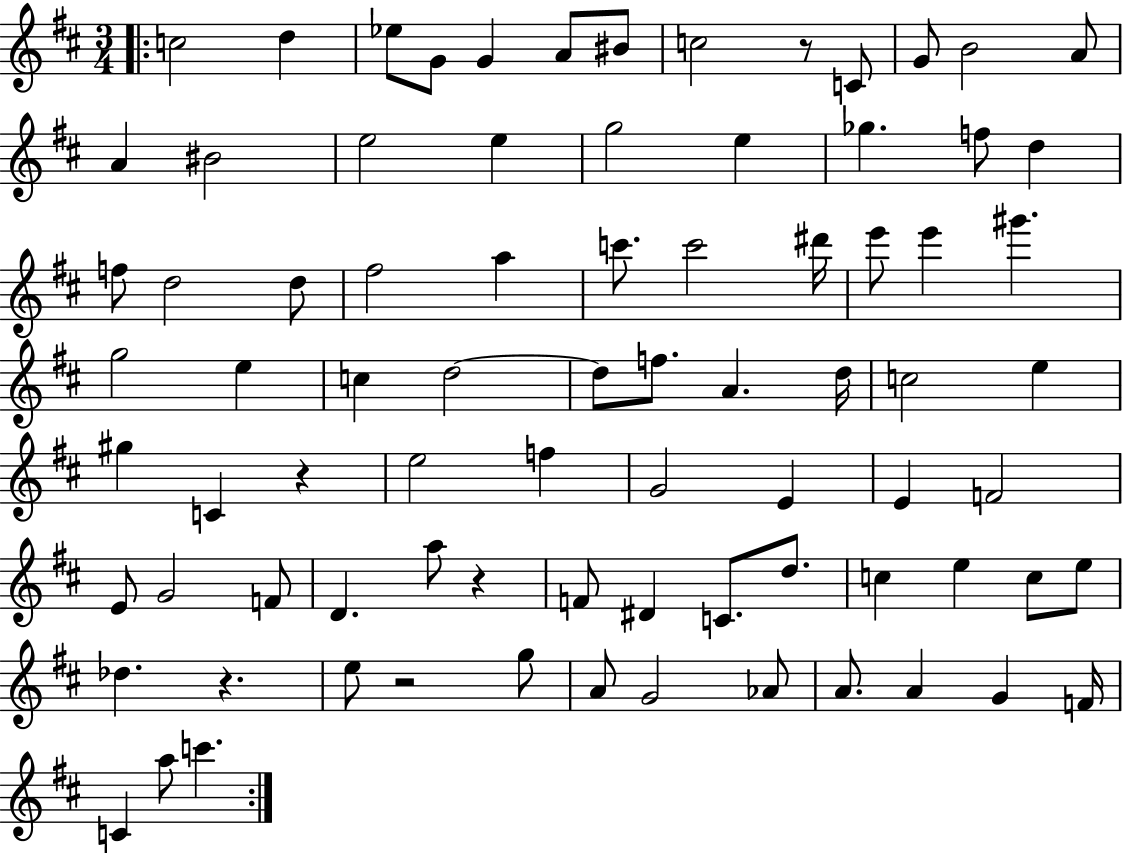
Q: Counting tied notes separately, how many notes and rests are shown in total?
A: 81